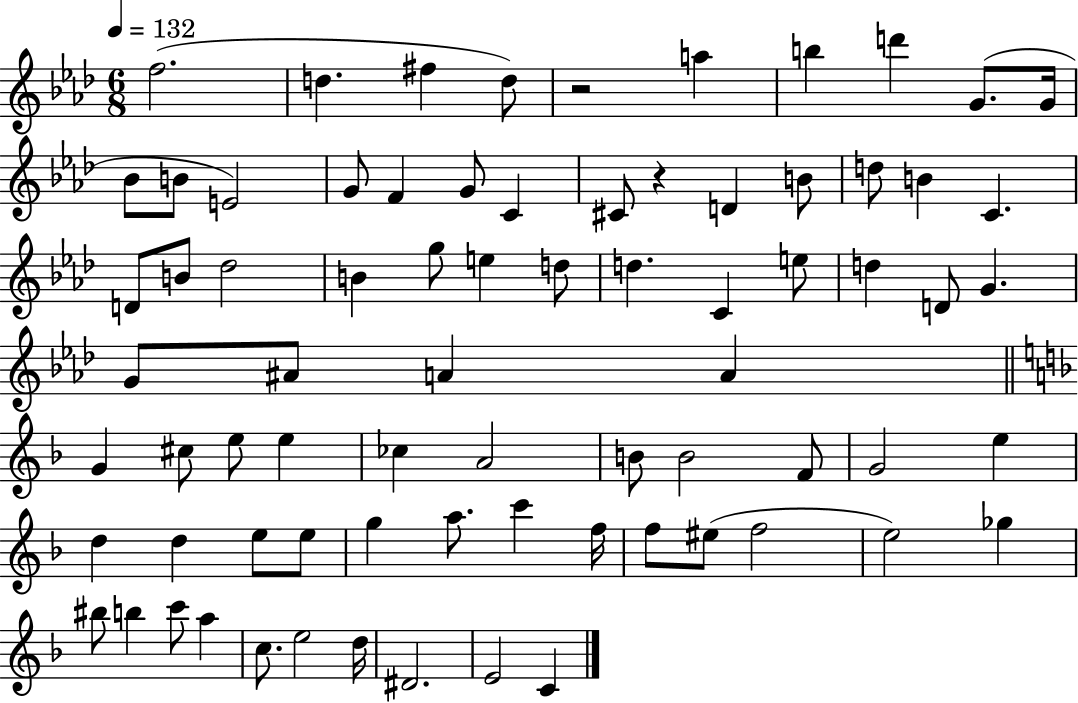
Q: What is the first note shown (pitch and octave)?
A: F5